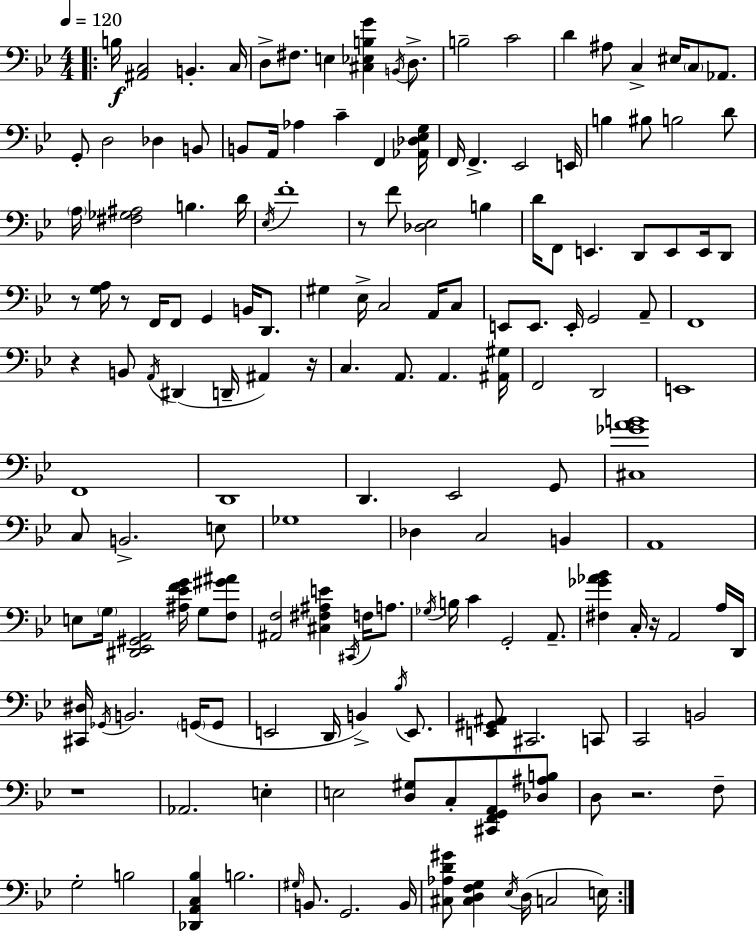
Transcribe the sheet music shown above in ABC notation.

X:1
T:
M:4/4
L:1/8
Q:1/4=120
K:Gm clef=bass
|: !f!=B,/2 [^A,,C,]4 .=B,,3 C,/2 | !accent!D, ^F,3/2 =E,2 [^C,_E,=B,G]2 {/=B,,/2} !accent!D,3/2 | !tenuto!=B,4 C4 | D2 ^A, !accent!C,2 ^E,/2 C, _A,,3/2 |
.G,, D,4 _D,2 =B,, | =B,, A,,/2 _A,2 !tenuto!C2 F,,2 [_A,,_D,E,G,]/2 | F,,/2 !accent!F,,3 E,,4 =E,,/2 | =B,2 ^B, =B,4 D |
A,/2 [^F,_G,^A,]4 =B,3 D/2 | {/E,/2} .F8 | z F [_D,E,]4 =B,2 | D/2 F,, =E,,3 D,, =E,, =E,,/2 D,, |
z [G,A,]/2 z F,,/2 F,, G,,2 =B,,/2 D,,3/2 | ^G,2 !accent!E,/2 C,4 A,,/2 C, | =E,, =E,,3/2 .=E,,/2 G,,4 !tenuto!A,, | F,,8 |
z2 =B,, {/A,,/2} (^D,,2 !tenuto!=D,,/2 ^A,,2) z/2 | C,3 A,,3/2 A,,3 [^A,,^G,]/2 | F,,4 D,,4 | =E,,8 |
F,,8 | D,,8 | D,,3 E,,4 G,, | [^C,_GA=B]8 |
C, !accent!=B,,6 =E, | _G,8 | _D,2 C,4 =B,,2 | A,,8 |
=E, G,/2 [^D,,_E,,^G,,A,,]4 [^A,_EF=G]/2 =G, [F,^G^A] | [^A,,F,]4 [^C,^F,^A,=E]2 {/^C,,/2} =F,/2 =A,3/2 | {/_G,/2} =B,/2 C2 .=G,,4 !tenuto!A,,3/2 | [^F,_G_AB]2 .C,/2 z/2 =A,,4 =A,/2 D,,/2 |
[^C,,^D,]/2 {/_G,,/2} =B,,6 (=G,,/2 =G,, | =E,,4 D,,/2 !accent!=B,,2) {/_B,/2} =E,,3/2 | [=E,,^G,,^A,,] ^C,,6 =C,, | C,,4 =B,,4 |
z8 | _A,,6 .=E,2 | =E,4 [D,^G,] .C, [^C,,F,,=G,,A,,] [_D,^A,=B,] | D, z6 !tenuto!F, |
.G,4 =B,4 | [_D,,A,,C,B,]2 =B,6 | {^G,/2} =B,,3/2 =G,,6 =B,,/2 | [^C,_A,D^G] [^C,D,F,=G,]2 {/E,/2} (D,/2 =C,4 =E,/2) :|